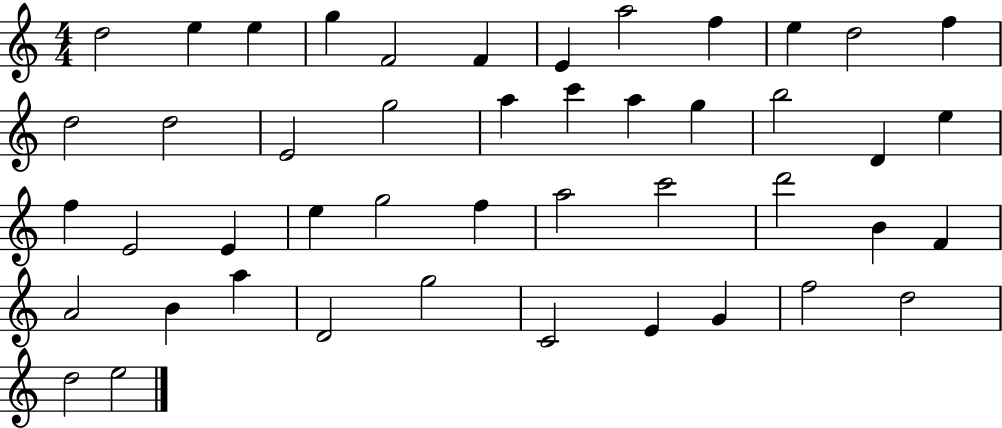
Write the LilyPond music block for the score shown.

{
  \clef treble
  \numericTimeSignature
  \time 4/4
  \key c \major
  d''2 e''4 e''4 | g''4 f'2 f'4 | e'4 a''2 f''4 | e''4 d''2 f''4 | \break d''2 d''2 | e'2 g''2 | a''4 c'''4 a''4 g''4 | b''2 d'4 e''4 | \break f''4 e'2 e'4 | e''4 g''2 f''4 | a''2 c'''2 | d'''2 b'4 f'4 | \break a'2 b'4 a''4 | d'2 g''2 | c'2 e'4 g'4 | f''2 d''2 | \break d''2 e''2 | \bar "|."
}